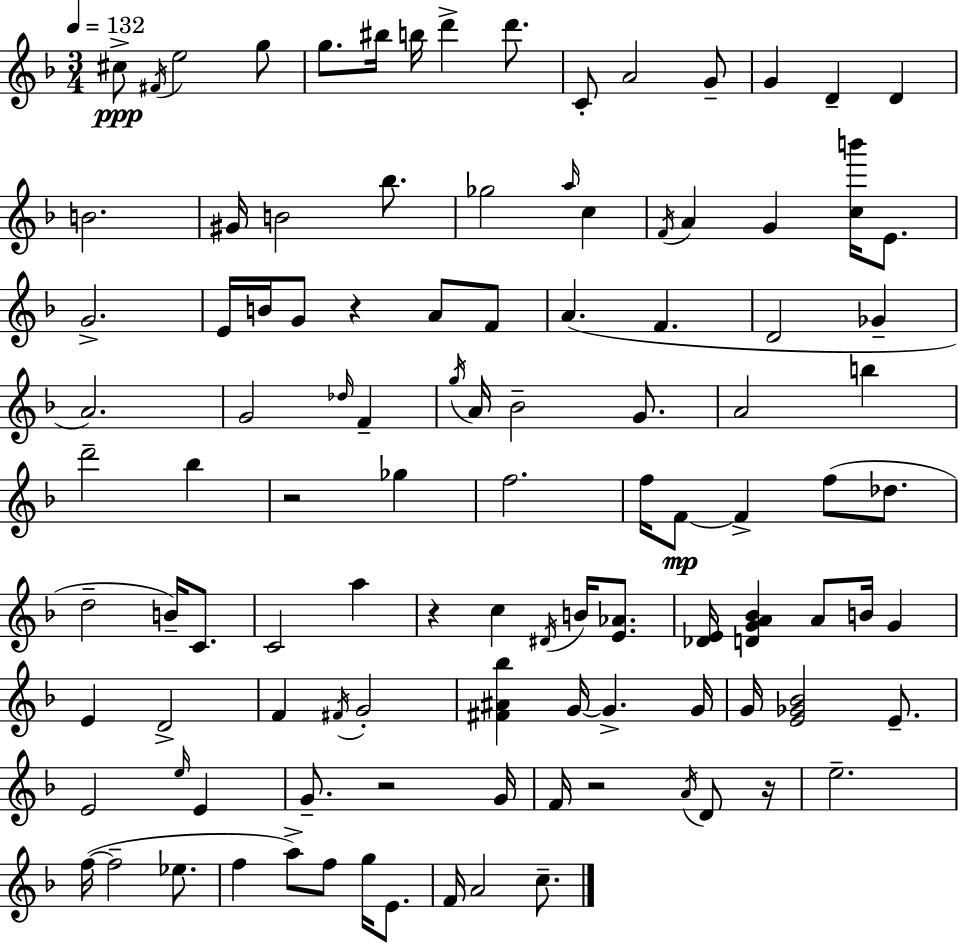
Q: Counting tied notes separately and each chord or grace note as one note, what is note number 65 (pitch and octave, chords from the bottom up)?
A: [E4,Ab4]